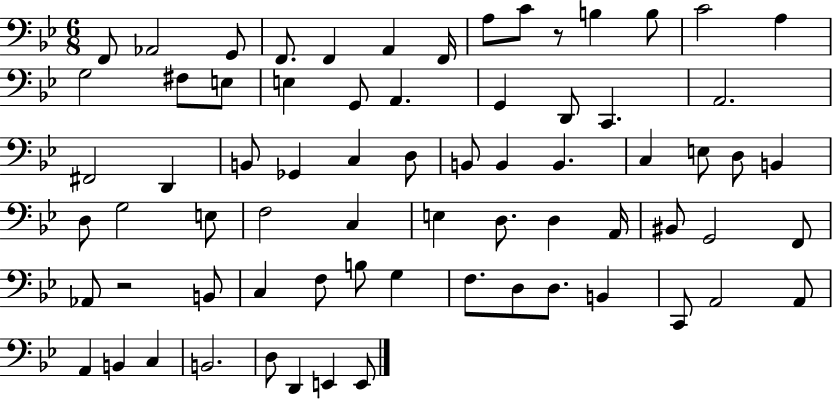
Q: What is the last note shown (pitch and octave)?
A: E2